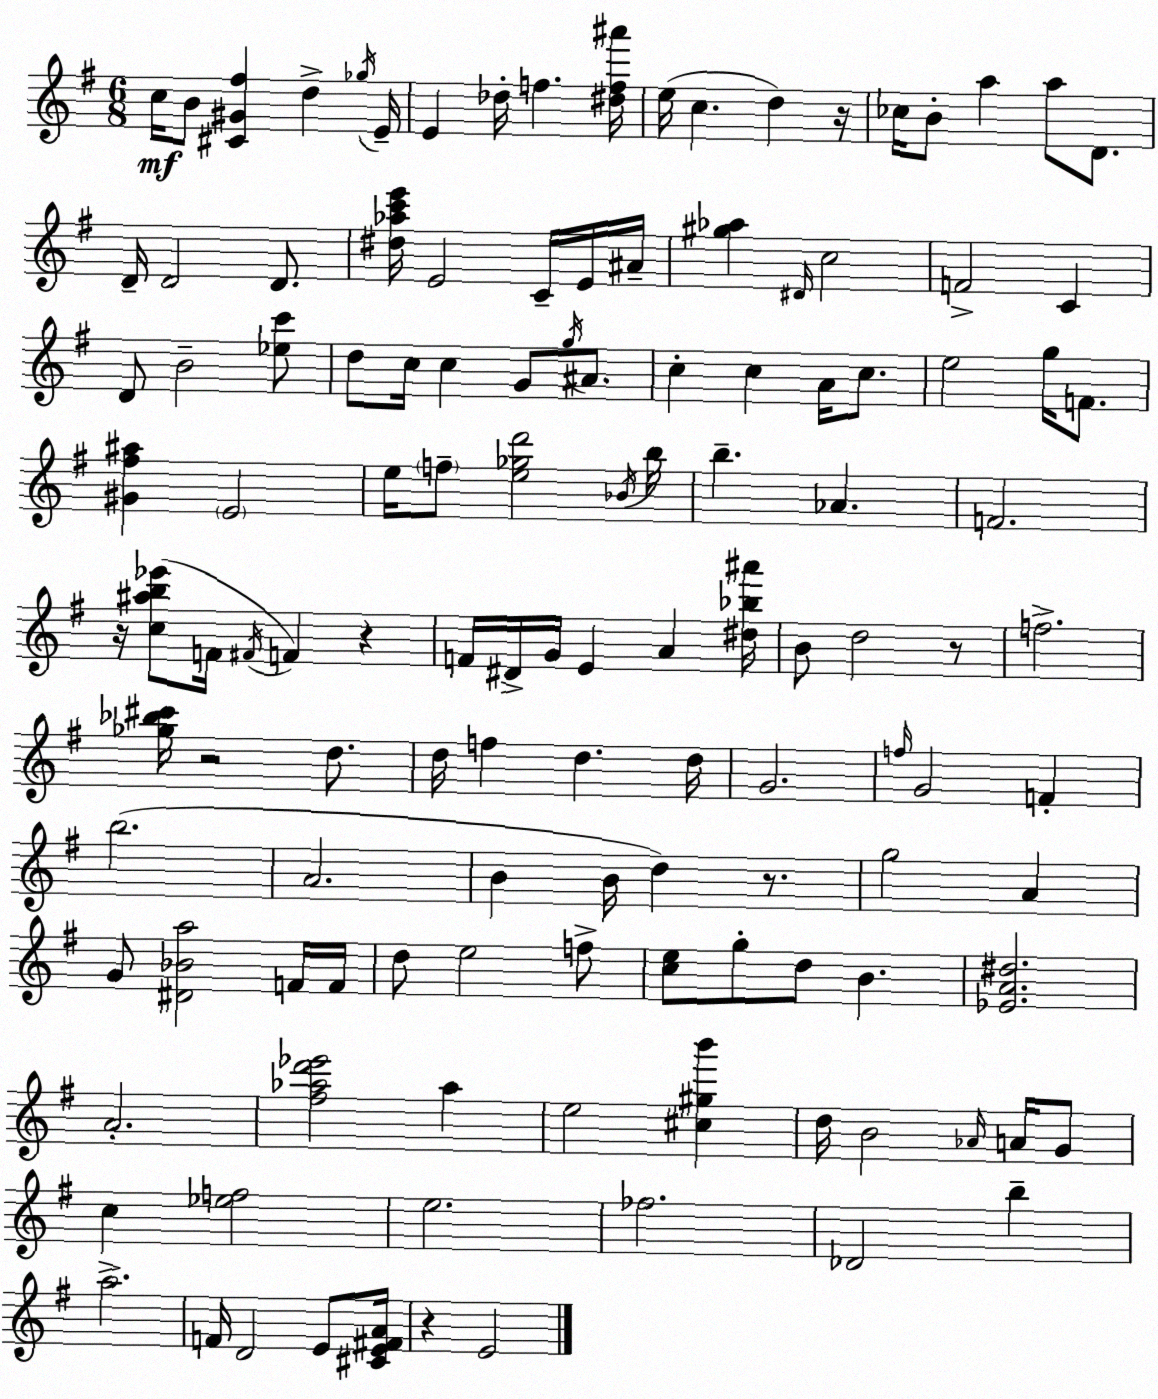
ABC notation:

X:1
T:
M:6/8
L:1/8
K:Em
!mf!c/2 B [^C^Gf]2 !accent!d2 {/_g/2} !tenuto!E/2 | E2 ._d/2 =f3 [^d=f^a']/2 | (e/2 c3 d2) z/2 | _c/2 .B a2 a D3/2 |
!tenuto!D/2 D4 D3/2 | [^d_ac'e']/2 E4 !tenuto!C/2 E/2 !tenuto!^A/2 | [^g_a]2 {^D/2} c4 | !accent!=F4 C2 |
D !tenuto!B4 [_ec'] | d c/2 c2 G {/g/2} ^A3/2 | .c2 c2 A/2 c3/2 | e4 g/2 =F3/2 |
[^Gf^a]2 E4 | e/2 !tenuto!=f [e_gd']4 {/_B/2} =b/2 | !tenuto!b3 _A3 | =F6 |
z/2 ([c^ab_e'] =F/2 {/^F/2} =F2) z2 | =F/2 !accent!^D/2 G/2 E2 A2 [^d_b^a']/2 | B d4 z | !accent!=f6 |
[_g_b^c']/2 z4 d3/2 | d/2 =f2 d3 d/2 | G6 | {=f/2} G4 .=F2 |
(b6 | A6 | B2 B/2 d2) z3/2 | g4 A2 |
G [^D_Ba]4 =F/2 =F/2 | d e4 !accent!=f | [ce] .g d B3 | [_EA^d]6 |
.A6 | [f_ad'_e']4 _a2 | e4 [^c^gb']2 | d/2 B4 {_A/2} =A/2 G |
c2 [_e=f]4 | e6 | _f6 | _D4 !tenuto!b2 |
!accent!a6 | =F/2 D4 E [^CE^FA]/2 | z2 E4 |]